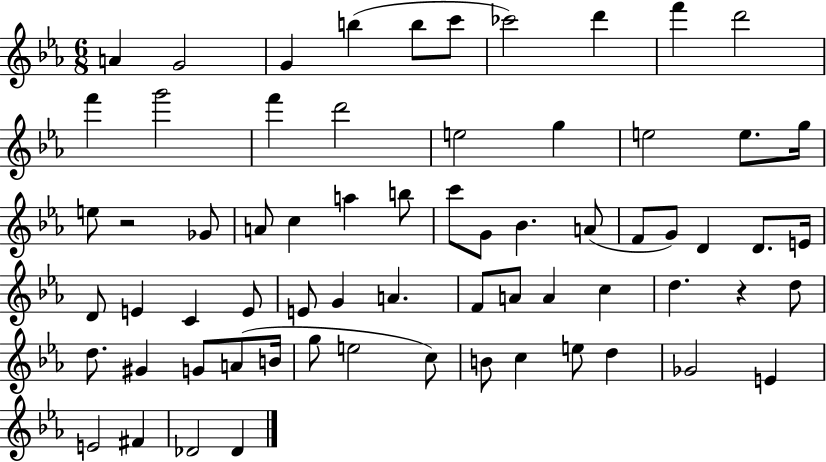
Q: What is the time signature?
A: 6/8